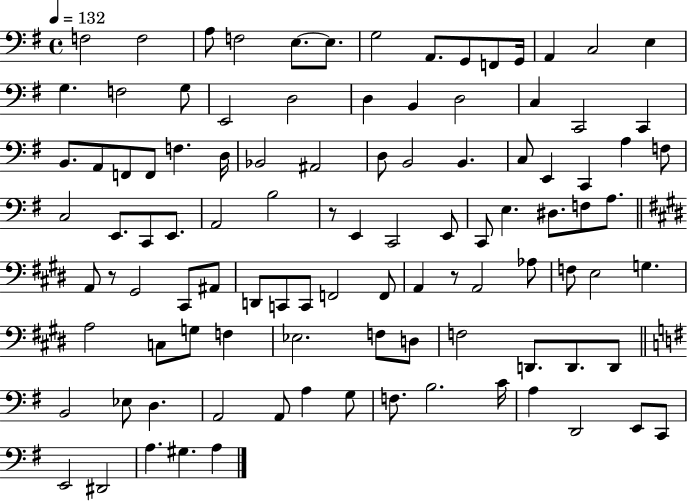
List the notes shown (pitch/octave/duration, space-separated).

F3/h F3/h A3/e F3/h E3/e. E3/e. G3/h A2/e. G2/e F2/e G2/s A2/q C3/h E3/q G3/q. F3/h G3/e E2/h D3/h D3/q B2/q D3/h C3/q C2/h C2/q B2/e. A2/e F2/e F2/e F3/q. D3/s Bb2/h A#2/h D3/e B2/h B2/q. C3/e E2/q C2/q A3/q F3/e C3/h E2/e. C2/e E2/e. A2/h B3/h R/e E2/q C2/h E2/e C2/e E3/q. D#3/e. F3/e A3/e. A2/e R/e G#2/h C#2/e A#2/e D2/e C2/e C2/e F2/h F2/e A2/q R/e A2/h Ab3/e F3/e E3/h G3/q. A3/h C3/e G3/e F3/q Eb3/h. F3/e D3/e F3/h D2/e. D2/e. D2/e B2/h Eb3/e D3/q. A2/h A2/e A3/q G3/e F3/e. B3/h. C4/s A3/q D2/h E2/e C2/e E2/h D#2/h A3/q. G#3/q. A3/q